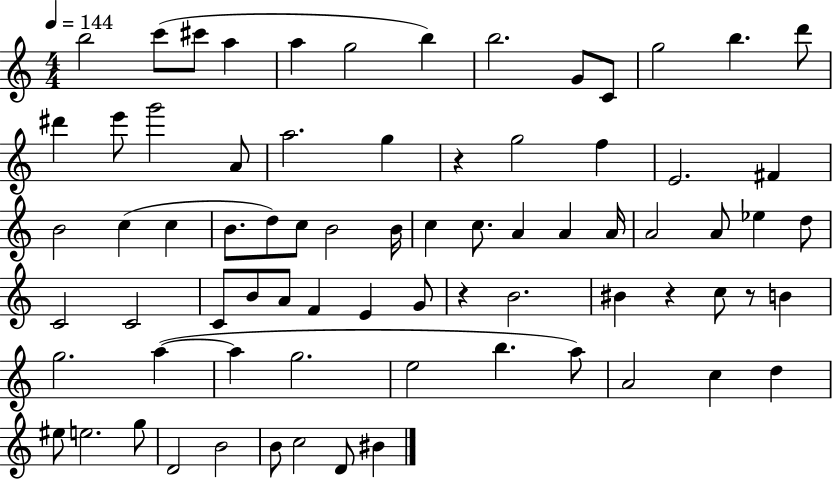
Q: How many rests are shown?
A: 4